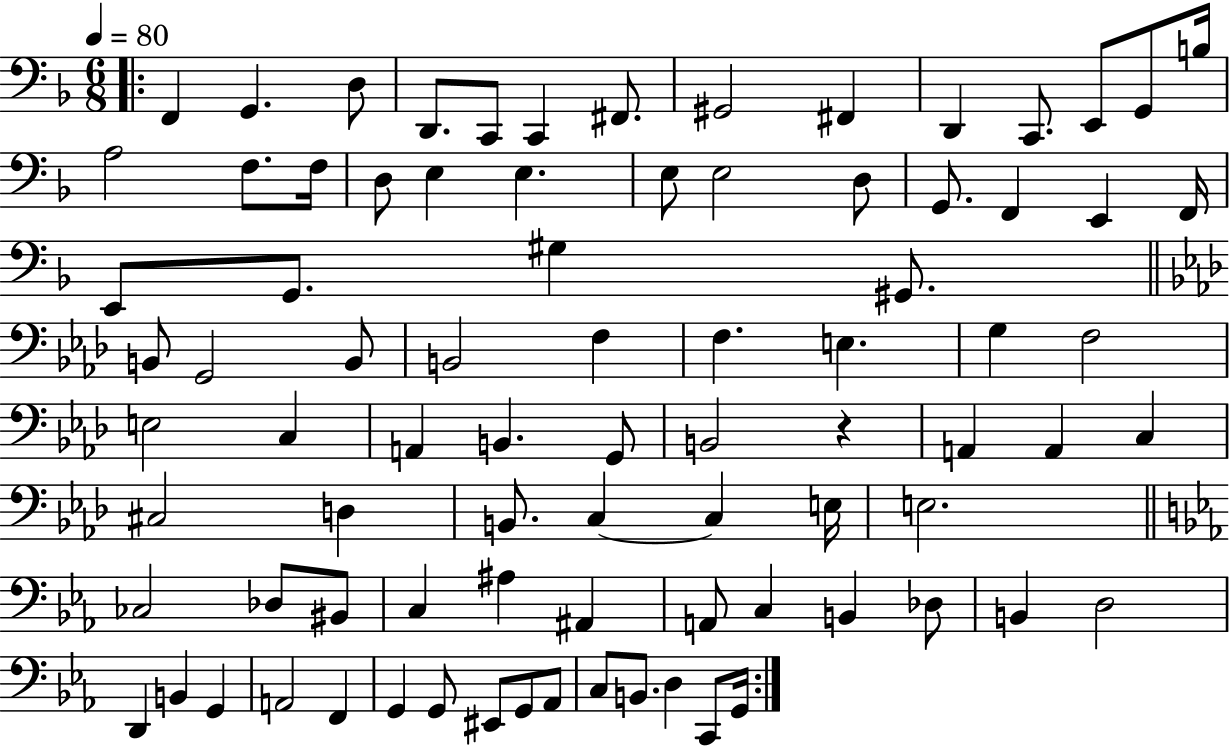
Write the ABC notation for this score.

X:1
T:
M:6/8
L:1/8
Q:1/4=80
K:F clef=bass
|: F,,2 G,,3 D, | D,,3/2 C,, C,,2 ^F,,3/2 | ^G,,4 ^F,,2 | D,,2 C,,3/2 E,, G,, =B,/2 |
A,4 F,3/2 F,/2 | D, E,2 E,3 | E, E,4 D, | G,,3/2 F,,2 E,,2 F,,/2 |
E,, G,,3/2 ^G,2 ^G,,3/2 ||
K:Ab clef=bass
=B,, G,,4 =B,, | =B,,4 F,2 | F,3 =E,3 | G,2 F,4 |
=E,4 C,2 | =A,,2 =B,,3 G,, | =B,,4 z2 | =A,,2 =A,,2 C,2 |
^C,4 =D,2 | =B,,3/2 C,2- C,2 =E,/2 | =E,6 ||
K:Eb clef=bass
_C,4 _D, ^B,, | C,2 ^A,2 ^A,,2 | =A,, C,2 =B,,2 _D, | =B,,2 D,4 |
D,,2 =B,,2 G,,2 | =A,,4 F,,2 | G,,2 G,, ^E,, G,, A,, | C, =B,,3/2 D,2 C,, G,,/2 :|